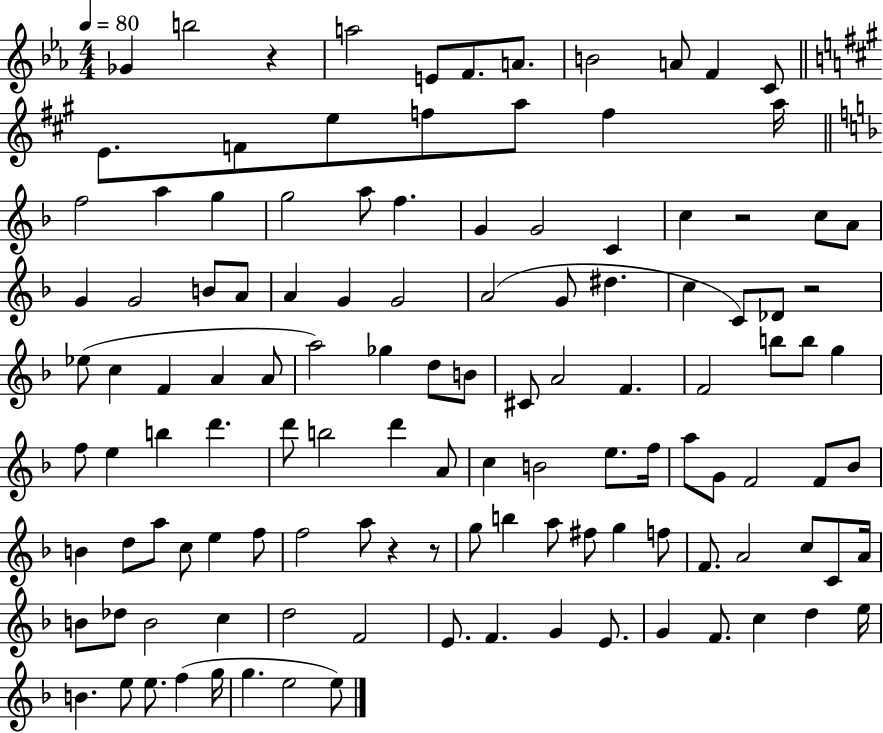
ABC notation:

X:1
T:
M:4/4
L:1/8
Q:1/4=80
K:Eb
_G2 =b4 z2 | =a4 =E F3/2 =A3/2 | =B4 =A F2 C ||
K:A
E3/2 =F e =f a =f2 a/2 ||
K:F
f4 a2 g2 | g4 a f3 | G2 G4 C2 | c2 z4 c A |
G2 G4 =B A | A2 G2 G4 | (A4 G ^d3 | c2 C) _D z4 |
(_e c2 F2 A2 A | a4) _g2 d =B | ^C A4 F3 | F4 =b =b g2 |
f e2 =b2 d'3 | d' =b4 d'2 A | c2 =B4 e3/2 f/2 | a G F4 F B |
=B2 d a c e2 f | f4 a z2 z | g =b2 a ^f g2 =f | F3/2 A4 c C A/2 |
=B _d =B4 c2 | d4 F4 | E3/2 F3 G2 E3/2 | G2 F3/2 c2 d2 e/2 |
=B3 e e3/2 (f2 g/2 | g3 e4 e) |]